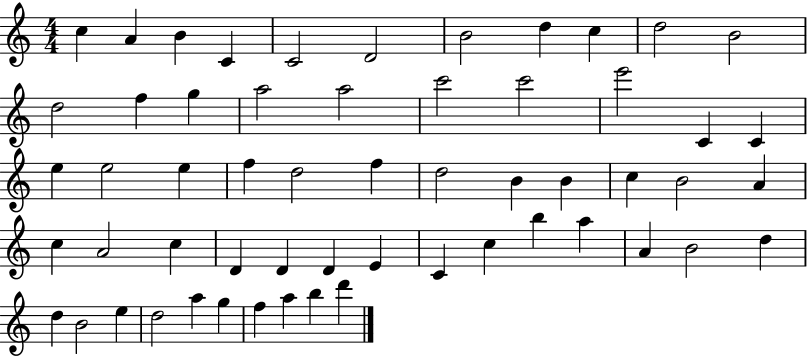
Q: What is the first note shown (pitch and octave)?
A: C5